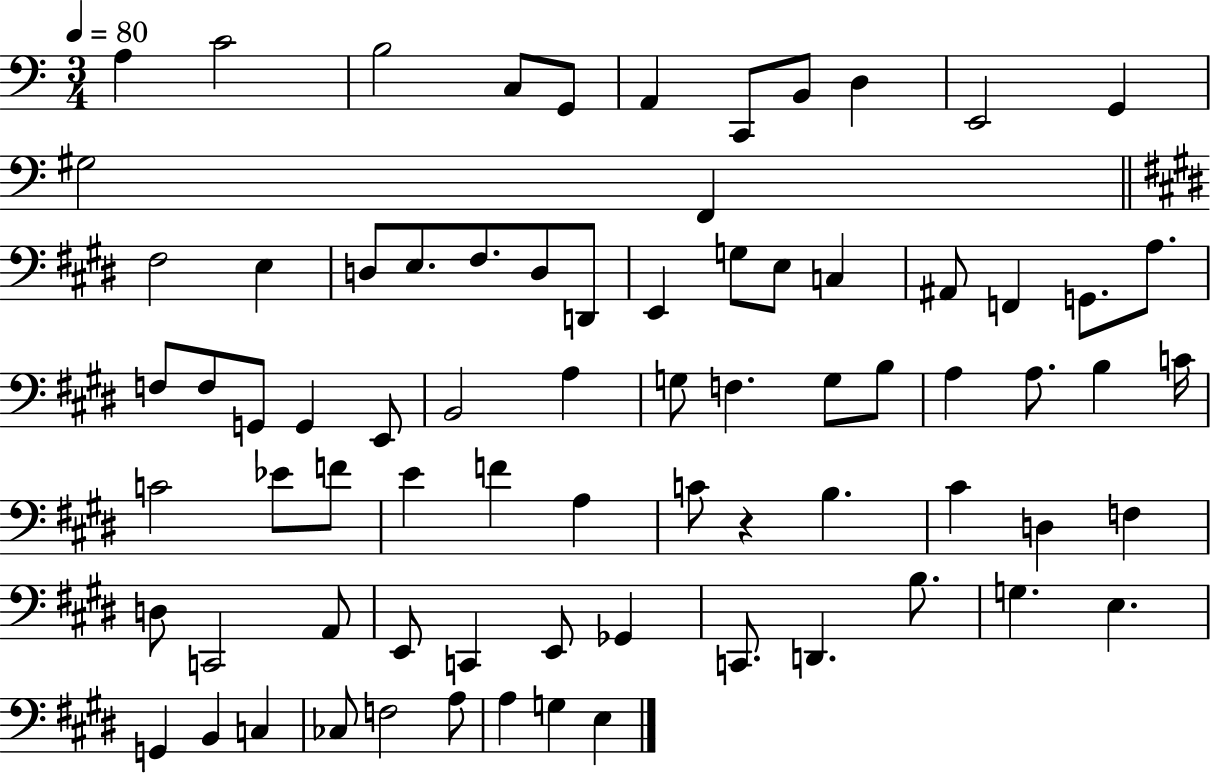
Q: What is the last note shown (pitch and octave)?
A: E3